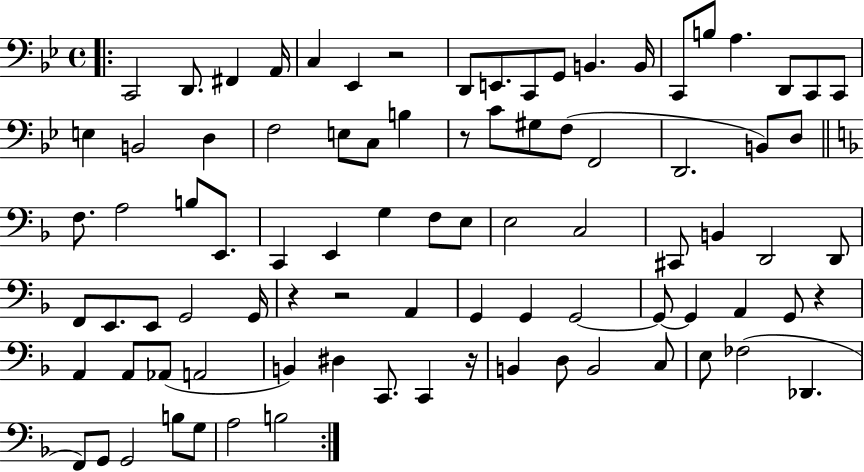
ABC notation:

X:1
T:
M:C
L:1/8
K:Bb clef=bass
|: C,,4 D,,3/2 ^F,,2 A,,/2 | C,2 E,,2 z4 | D,, =E,,3/2 C,, G,, =B,,3 =B,,/2 | C,, =B, A,3 D,, C,, C,, |
=E,2 =B,,4 D,2 | F,4 =E, C, =B,2 | z C ^G, (F, F,,4 | D,,6 =B,,) D, ||
K:Dm clef=bass
F,3/2 A,4 =B, E,,3/2 | C,,2 E,,2 G,2 F, E, | E,4 C,4 | ^C,, =B,,2 D,,4 D,, |
F,, E,,3/2 E,, G,,4 G,,/2 | z2 z4 A,,2 | G,,2 G,,2 G,,4- | G,,- G,,2 A,,2 G,, z2 |
A,,2 A,, (_A,, =A,,4 | =B,,2) ^D,2 C,,3/2 C,,2 z/2 | =B,,2 D, =B,,4 C, | E, (_F,4 _D,,3 |
F,,) G,, G,,4 =B, G, | A,4 =B,4 :|